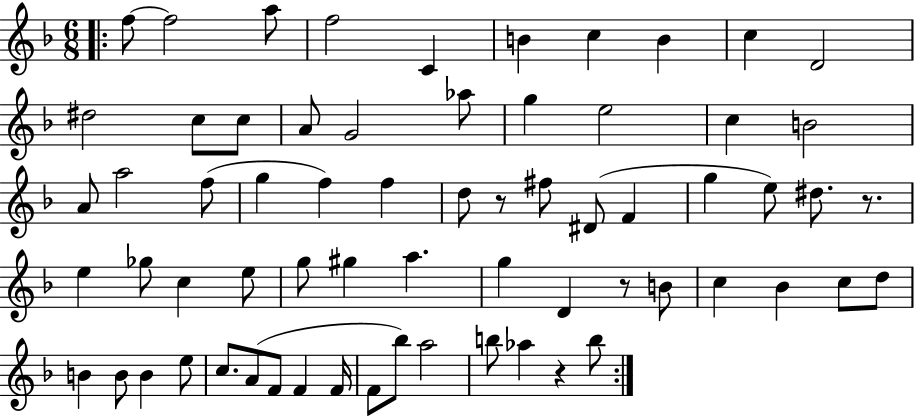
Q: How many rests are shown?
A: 4